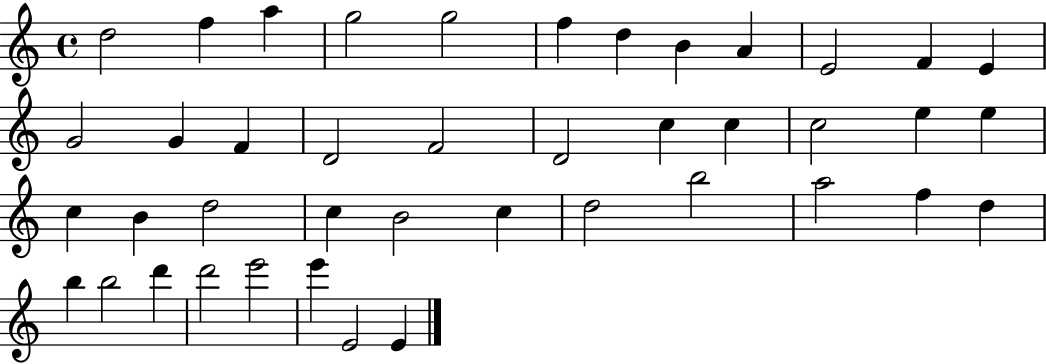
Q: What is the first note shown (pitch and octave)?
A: D5